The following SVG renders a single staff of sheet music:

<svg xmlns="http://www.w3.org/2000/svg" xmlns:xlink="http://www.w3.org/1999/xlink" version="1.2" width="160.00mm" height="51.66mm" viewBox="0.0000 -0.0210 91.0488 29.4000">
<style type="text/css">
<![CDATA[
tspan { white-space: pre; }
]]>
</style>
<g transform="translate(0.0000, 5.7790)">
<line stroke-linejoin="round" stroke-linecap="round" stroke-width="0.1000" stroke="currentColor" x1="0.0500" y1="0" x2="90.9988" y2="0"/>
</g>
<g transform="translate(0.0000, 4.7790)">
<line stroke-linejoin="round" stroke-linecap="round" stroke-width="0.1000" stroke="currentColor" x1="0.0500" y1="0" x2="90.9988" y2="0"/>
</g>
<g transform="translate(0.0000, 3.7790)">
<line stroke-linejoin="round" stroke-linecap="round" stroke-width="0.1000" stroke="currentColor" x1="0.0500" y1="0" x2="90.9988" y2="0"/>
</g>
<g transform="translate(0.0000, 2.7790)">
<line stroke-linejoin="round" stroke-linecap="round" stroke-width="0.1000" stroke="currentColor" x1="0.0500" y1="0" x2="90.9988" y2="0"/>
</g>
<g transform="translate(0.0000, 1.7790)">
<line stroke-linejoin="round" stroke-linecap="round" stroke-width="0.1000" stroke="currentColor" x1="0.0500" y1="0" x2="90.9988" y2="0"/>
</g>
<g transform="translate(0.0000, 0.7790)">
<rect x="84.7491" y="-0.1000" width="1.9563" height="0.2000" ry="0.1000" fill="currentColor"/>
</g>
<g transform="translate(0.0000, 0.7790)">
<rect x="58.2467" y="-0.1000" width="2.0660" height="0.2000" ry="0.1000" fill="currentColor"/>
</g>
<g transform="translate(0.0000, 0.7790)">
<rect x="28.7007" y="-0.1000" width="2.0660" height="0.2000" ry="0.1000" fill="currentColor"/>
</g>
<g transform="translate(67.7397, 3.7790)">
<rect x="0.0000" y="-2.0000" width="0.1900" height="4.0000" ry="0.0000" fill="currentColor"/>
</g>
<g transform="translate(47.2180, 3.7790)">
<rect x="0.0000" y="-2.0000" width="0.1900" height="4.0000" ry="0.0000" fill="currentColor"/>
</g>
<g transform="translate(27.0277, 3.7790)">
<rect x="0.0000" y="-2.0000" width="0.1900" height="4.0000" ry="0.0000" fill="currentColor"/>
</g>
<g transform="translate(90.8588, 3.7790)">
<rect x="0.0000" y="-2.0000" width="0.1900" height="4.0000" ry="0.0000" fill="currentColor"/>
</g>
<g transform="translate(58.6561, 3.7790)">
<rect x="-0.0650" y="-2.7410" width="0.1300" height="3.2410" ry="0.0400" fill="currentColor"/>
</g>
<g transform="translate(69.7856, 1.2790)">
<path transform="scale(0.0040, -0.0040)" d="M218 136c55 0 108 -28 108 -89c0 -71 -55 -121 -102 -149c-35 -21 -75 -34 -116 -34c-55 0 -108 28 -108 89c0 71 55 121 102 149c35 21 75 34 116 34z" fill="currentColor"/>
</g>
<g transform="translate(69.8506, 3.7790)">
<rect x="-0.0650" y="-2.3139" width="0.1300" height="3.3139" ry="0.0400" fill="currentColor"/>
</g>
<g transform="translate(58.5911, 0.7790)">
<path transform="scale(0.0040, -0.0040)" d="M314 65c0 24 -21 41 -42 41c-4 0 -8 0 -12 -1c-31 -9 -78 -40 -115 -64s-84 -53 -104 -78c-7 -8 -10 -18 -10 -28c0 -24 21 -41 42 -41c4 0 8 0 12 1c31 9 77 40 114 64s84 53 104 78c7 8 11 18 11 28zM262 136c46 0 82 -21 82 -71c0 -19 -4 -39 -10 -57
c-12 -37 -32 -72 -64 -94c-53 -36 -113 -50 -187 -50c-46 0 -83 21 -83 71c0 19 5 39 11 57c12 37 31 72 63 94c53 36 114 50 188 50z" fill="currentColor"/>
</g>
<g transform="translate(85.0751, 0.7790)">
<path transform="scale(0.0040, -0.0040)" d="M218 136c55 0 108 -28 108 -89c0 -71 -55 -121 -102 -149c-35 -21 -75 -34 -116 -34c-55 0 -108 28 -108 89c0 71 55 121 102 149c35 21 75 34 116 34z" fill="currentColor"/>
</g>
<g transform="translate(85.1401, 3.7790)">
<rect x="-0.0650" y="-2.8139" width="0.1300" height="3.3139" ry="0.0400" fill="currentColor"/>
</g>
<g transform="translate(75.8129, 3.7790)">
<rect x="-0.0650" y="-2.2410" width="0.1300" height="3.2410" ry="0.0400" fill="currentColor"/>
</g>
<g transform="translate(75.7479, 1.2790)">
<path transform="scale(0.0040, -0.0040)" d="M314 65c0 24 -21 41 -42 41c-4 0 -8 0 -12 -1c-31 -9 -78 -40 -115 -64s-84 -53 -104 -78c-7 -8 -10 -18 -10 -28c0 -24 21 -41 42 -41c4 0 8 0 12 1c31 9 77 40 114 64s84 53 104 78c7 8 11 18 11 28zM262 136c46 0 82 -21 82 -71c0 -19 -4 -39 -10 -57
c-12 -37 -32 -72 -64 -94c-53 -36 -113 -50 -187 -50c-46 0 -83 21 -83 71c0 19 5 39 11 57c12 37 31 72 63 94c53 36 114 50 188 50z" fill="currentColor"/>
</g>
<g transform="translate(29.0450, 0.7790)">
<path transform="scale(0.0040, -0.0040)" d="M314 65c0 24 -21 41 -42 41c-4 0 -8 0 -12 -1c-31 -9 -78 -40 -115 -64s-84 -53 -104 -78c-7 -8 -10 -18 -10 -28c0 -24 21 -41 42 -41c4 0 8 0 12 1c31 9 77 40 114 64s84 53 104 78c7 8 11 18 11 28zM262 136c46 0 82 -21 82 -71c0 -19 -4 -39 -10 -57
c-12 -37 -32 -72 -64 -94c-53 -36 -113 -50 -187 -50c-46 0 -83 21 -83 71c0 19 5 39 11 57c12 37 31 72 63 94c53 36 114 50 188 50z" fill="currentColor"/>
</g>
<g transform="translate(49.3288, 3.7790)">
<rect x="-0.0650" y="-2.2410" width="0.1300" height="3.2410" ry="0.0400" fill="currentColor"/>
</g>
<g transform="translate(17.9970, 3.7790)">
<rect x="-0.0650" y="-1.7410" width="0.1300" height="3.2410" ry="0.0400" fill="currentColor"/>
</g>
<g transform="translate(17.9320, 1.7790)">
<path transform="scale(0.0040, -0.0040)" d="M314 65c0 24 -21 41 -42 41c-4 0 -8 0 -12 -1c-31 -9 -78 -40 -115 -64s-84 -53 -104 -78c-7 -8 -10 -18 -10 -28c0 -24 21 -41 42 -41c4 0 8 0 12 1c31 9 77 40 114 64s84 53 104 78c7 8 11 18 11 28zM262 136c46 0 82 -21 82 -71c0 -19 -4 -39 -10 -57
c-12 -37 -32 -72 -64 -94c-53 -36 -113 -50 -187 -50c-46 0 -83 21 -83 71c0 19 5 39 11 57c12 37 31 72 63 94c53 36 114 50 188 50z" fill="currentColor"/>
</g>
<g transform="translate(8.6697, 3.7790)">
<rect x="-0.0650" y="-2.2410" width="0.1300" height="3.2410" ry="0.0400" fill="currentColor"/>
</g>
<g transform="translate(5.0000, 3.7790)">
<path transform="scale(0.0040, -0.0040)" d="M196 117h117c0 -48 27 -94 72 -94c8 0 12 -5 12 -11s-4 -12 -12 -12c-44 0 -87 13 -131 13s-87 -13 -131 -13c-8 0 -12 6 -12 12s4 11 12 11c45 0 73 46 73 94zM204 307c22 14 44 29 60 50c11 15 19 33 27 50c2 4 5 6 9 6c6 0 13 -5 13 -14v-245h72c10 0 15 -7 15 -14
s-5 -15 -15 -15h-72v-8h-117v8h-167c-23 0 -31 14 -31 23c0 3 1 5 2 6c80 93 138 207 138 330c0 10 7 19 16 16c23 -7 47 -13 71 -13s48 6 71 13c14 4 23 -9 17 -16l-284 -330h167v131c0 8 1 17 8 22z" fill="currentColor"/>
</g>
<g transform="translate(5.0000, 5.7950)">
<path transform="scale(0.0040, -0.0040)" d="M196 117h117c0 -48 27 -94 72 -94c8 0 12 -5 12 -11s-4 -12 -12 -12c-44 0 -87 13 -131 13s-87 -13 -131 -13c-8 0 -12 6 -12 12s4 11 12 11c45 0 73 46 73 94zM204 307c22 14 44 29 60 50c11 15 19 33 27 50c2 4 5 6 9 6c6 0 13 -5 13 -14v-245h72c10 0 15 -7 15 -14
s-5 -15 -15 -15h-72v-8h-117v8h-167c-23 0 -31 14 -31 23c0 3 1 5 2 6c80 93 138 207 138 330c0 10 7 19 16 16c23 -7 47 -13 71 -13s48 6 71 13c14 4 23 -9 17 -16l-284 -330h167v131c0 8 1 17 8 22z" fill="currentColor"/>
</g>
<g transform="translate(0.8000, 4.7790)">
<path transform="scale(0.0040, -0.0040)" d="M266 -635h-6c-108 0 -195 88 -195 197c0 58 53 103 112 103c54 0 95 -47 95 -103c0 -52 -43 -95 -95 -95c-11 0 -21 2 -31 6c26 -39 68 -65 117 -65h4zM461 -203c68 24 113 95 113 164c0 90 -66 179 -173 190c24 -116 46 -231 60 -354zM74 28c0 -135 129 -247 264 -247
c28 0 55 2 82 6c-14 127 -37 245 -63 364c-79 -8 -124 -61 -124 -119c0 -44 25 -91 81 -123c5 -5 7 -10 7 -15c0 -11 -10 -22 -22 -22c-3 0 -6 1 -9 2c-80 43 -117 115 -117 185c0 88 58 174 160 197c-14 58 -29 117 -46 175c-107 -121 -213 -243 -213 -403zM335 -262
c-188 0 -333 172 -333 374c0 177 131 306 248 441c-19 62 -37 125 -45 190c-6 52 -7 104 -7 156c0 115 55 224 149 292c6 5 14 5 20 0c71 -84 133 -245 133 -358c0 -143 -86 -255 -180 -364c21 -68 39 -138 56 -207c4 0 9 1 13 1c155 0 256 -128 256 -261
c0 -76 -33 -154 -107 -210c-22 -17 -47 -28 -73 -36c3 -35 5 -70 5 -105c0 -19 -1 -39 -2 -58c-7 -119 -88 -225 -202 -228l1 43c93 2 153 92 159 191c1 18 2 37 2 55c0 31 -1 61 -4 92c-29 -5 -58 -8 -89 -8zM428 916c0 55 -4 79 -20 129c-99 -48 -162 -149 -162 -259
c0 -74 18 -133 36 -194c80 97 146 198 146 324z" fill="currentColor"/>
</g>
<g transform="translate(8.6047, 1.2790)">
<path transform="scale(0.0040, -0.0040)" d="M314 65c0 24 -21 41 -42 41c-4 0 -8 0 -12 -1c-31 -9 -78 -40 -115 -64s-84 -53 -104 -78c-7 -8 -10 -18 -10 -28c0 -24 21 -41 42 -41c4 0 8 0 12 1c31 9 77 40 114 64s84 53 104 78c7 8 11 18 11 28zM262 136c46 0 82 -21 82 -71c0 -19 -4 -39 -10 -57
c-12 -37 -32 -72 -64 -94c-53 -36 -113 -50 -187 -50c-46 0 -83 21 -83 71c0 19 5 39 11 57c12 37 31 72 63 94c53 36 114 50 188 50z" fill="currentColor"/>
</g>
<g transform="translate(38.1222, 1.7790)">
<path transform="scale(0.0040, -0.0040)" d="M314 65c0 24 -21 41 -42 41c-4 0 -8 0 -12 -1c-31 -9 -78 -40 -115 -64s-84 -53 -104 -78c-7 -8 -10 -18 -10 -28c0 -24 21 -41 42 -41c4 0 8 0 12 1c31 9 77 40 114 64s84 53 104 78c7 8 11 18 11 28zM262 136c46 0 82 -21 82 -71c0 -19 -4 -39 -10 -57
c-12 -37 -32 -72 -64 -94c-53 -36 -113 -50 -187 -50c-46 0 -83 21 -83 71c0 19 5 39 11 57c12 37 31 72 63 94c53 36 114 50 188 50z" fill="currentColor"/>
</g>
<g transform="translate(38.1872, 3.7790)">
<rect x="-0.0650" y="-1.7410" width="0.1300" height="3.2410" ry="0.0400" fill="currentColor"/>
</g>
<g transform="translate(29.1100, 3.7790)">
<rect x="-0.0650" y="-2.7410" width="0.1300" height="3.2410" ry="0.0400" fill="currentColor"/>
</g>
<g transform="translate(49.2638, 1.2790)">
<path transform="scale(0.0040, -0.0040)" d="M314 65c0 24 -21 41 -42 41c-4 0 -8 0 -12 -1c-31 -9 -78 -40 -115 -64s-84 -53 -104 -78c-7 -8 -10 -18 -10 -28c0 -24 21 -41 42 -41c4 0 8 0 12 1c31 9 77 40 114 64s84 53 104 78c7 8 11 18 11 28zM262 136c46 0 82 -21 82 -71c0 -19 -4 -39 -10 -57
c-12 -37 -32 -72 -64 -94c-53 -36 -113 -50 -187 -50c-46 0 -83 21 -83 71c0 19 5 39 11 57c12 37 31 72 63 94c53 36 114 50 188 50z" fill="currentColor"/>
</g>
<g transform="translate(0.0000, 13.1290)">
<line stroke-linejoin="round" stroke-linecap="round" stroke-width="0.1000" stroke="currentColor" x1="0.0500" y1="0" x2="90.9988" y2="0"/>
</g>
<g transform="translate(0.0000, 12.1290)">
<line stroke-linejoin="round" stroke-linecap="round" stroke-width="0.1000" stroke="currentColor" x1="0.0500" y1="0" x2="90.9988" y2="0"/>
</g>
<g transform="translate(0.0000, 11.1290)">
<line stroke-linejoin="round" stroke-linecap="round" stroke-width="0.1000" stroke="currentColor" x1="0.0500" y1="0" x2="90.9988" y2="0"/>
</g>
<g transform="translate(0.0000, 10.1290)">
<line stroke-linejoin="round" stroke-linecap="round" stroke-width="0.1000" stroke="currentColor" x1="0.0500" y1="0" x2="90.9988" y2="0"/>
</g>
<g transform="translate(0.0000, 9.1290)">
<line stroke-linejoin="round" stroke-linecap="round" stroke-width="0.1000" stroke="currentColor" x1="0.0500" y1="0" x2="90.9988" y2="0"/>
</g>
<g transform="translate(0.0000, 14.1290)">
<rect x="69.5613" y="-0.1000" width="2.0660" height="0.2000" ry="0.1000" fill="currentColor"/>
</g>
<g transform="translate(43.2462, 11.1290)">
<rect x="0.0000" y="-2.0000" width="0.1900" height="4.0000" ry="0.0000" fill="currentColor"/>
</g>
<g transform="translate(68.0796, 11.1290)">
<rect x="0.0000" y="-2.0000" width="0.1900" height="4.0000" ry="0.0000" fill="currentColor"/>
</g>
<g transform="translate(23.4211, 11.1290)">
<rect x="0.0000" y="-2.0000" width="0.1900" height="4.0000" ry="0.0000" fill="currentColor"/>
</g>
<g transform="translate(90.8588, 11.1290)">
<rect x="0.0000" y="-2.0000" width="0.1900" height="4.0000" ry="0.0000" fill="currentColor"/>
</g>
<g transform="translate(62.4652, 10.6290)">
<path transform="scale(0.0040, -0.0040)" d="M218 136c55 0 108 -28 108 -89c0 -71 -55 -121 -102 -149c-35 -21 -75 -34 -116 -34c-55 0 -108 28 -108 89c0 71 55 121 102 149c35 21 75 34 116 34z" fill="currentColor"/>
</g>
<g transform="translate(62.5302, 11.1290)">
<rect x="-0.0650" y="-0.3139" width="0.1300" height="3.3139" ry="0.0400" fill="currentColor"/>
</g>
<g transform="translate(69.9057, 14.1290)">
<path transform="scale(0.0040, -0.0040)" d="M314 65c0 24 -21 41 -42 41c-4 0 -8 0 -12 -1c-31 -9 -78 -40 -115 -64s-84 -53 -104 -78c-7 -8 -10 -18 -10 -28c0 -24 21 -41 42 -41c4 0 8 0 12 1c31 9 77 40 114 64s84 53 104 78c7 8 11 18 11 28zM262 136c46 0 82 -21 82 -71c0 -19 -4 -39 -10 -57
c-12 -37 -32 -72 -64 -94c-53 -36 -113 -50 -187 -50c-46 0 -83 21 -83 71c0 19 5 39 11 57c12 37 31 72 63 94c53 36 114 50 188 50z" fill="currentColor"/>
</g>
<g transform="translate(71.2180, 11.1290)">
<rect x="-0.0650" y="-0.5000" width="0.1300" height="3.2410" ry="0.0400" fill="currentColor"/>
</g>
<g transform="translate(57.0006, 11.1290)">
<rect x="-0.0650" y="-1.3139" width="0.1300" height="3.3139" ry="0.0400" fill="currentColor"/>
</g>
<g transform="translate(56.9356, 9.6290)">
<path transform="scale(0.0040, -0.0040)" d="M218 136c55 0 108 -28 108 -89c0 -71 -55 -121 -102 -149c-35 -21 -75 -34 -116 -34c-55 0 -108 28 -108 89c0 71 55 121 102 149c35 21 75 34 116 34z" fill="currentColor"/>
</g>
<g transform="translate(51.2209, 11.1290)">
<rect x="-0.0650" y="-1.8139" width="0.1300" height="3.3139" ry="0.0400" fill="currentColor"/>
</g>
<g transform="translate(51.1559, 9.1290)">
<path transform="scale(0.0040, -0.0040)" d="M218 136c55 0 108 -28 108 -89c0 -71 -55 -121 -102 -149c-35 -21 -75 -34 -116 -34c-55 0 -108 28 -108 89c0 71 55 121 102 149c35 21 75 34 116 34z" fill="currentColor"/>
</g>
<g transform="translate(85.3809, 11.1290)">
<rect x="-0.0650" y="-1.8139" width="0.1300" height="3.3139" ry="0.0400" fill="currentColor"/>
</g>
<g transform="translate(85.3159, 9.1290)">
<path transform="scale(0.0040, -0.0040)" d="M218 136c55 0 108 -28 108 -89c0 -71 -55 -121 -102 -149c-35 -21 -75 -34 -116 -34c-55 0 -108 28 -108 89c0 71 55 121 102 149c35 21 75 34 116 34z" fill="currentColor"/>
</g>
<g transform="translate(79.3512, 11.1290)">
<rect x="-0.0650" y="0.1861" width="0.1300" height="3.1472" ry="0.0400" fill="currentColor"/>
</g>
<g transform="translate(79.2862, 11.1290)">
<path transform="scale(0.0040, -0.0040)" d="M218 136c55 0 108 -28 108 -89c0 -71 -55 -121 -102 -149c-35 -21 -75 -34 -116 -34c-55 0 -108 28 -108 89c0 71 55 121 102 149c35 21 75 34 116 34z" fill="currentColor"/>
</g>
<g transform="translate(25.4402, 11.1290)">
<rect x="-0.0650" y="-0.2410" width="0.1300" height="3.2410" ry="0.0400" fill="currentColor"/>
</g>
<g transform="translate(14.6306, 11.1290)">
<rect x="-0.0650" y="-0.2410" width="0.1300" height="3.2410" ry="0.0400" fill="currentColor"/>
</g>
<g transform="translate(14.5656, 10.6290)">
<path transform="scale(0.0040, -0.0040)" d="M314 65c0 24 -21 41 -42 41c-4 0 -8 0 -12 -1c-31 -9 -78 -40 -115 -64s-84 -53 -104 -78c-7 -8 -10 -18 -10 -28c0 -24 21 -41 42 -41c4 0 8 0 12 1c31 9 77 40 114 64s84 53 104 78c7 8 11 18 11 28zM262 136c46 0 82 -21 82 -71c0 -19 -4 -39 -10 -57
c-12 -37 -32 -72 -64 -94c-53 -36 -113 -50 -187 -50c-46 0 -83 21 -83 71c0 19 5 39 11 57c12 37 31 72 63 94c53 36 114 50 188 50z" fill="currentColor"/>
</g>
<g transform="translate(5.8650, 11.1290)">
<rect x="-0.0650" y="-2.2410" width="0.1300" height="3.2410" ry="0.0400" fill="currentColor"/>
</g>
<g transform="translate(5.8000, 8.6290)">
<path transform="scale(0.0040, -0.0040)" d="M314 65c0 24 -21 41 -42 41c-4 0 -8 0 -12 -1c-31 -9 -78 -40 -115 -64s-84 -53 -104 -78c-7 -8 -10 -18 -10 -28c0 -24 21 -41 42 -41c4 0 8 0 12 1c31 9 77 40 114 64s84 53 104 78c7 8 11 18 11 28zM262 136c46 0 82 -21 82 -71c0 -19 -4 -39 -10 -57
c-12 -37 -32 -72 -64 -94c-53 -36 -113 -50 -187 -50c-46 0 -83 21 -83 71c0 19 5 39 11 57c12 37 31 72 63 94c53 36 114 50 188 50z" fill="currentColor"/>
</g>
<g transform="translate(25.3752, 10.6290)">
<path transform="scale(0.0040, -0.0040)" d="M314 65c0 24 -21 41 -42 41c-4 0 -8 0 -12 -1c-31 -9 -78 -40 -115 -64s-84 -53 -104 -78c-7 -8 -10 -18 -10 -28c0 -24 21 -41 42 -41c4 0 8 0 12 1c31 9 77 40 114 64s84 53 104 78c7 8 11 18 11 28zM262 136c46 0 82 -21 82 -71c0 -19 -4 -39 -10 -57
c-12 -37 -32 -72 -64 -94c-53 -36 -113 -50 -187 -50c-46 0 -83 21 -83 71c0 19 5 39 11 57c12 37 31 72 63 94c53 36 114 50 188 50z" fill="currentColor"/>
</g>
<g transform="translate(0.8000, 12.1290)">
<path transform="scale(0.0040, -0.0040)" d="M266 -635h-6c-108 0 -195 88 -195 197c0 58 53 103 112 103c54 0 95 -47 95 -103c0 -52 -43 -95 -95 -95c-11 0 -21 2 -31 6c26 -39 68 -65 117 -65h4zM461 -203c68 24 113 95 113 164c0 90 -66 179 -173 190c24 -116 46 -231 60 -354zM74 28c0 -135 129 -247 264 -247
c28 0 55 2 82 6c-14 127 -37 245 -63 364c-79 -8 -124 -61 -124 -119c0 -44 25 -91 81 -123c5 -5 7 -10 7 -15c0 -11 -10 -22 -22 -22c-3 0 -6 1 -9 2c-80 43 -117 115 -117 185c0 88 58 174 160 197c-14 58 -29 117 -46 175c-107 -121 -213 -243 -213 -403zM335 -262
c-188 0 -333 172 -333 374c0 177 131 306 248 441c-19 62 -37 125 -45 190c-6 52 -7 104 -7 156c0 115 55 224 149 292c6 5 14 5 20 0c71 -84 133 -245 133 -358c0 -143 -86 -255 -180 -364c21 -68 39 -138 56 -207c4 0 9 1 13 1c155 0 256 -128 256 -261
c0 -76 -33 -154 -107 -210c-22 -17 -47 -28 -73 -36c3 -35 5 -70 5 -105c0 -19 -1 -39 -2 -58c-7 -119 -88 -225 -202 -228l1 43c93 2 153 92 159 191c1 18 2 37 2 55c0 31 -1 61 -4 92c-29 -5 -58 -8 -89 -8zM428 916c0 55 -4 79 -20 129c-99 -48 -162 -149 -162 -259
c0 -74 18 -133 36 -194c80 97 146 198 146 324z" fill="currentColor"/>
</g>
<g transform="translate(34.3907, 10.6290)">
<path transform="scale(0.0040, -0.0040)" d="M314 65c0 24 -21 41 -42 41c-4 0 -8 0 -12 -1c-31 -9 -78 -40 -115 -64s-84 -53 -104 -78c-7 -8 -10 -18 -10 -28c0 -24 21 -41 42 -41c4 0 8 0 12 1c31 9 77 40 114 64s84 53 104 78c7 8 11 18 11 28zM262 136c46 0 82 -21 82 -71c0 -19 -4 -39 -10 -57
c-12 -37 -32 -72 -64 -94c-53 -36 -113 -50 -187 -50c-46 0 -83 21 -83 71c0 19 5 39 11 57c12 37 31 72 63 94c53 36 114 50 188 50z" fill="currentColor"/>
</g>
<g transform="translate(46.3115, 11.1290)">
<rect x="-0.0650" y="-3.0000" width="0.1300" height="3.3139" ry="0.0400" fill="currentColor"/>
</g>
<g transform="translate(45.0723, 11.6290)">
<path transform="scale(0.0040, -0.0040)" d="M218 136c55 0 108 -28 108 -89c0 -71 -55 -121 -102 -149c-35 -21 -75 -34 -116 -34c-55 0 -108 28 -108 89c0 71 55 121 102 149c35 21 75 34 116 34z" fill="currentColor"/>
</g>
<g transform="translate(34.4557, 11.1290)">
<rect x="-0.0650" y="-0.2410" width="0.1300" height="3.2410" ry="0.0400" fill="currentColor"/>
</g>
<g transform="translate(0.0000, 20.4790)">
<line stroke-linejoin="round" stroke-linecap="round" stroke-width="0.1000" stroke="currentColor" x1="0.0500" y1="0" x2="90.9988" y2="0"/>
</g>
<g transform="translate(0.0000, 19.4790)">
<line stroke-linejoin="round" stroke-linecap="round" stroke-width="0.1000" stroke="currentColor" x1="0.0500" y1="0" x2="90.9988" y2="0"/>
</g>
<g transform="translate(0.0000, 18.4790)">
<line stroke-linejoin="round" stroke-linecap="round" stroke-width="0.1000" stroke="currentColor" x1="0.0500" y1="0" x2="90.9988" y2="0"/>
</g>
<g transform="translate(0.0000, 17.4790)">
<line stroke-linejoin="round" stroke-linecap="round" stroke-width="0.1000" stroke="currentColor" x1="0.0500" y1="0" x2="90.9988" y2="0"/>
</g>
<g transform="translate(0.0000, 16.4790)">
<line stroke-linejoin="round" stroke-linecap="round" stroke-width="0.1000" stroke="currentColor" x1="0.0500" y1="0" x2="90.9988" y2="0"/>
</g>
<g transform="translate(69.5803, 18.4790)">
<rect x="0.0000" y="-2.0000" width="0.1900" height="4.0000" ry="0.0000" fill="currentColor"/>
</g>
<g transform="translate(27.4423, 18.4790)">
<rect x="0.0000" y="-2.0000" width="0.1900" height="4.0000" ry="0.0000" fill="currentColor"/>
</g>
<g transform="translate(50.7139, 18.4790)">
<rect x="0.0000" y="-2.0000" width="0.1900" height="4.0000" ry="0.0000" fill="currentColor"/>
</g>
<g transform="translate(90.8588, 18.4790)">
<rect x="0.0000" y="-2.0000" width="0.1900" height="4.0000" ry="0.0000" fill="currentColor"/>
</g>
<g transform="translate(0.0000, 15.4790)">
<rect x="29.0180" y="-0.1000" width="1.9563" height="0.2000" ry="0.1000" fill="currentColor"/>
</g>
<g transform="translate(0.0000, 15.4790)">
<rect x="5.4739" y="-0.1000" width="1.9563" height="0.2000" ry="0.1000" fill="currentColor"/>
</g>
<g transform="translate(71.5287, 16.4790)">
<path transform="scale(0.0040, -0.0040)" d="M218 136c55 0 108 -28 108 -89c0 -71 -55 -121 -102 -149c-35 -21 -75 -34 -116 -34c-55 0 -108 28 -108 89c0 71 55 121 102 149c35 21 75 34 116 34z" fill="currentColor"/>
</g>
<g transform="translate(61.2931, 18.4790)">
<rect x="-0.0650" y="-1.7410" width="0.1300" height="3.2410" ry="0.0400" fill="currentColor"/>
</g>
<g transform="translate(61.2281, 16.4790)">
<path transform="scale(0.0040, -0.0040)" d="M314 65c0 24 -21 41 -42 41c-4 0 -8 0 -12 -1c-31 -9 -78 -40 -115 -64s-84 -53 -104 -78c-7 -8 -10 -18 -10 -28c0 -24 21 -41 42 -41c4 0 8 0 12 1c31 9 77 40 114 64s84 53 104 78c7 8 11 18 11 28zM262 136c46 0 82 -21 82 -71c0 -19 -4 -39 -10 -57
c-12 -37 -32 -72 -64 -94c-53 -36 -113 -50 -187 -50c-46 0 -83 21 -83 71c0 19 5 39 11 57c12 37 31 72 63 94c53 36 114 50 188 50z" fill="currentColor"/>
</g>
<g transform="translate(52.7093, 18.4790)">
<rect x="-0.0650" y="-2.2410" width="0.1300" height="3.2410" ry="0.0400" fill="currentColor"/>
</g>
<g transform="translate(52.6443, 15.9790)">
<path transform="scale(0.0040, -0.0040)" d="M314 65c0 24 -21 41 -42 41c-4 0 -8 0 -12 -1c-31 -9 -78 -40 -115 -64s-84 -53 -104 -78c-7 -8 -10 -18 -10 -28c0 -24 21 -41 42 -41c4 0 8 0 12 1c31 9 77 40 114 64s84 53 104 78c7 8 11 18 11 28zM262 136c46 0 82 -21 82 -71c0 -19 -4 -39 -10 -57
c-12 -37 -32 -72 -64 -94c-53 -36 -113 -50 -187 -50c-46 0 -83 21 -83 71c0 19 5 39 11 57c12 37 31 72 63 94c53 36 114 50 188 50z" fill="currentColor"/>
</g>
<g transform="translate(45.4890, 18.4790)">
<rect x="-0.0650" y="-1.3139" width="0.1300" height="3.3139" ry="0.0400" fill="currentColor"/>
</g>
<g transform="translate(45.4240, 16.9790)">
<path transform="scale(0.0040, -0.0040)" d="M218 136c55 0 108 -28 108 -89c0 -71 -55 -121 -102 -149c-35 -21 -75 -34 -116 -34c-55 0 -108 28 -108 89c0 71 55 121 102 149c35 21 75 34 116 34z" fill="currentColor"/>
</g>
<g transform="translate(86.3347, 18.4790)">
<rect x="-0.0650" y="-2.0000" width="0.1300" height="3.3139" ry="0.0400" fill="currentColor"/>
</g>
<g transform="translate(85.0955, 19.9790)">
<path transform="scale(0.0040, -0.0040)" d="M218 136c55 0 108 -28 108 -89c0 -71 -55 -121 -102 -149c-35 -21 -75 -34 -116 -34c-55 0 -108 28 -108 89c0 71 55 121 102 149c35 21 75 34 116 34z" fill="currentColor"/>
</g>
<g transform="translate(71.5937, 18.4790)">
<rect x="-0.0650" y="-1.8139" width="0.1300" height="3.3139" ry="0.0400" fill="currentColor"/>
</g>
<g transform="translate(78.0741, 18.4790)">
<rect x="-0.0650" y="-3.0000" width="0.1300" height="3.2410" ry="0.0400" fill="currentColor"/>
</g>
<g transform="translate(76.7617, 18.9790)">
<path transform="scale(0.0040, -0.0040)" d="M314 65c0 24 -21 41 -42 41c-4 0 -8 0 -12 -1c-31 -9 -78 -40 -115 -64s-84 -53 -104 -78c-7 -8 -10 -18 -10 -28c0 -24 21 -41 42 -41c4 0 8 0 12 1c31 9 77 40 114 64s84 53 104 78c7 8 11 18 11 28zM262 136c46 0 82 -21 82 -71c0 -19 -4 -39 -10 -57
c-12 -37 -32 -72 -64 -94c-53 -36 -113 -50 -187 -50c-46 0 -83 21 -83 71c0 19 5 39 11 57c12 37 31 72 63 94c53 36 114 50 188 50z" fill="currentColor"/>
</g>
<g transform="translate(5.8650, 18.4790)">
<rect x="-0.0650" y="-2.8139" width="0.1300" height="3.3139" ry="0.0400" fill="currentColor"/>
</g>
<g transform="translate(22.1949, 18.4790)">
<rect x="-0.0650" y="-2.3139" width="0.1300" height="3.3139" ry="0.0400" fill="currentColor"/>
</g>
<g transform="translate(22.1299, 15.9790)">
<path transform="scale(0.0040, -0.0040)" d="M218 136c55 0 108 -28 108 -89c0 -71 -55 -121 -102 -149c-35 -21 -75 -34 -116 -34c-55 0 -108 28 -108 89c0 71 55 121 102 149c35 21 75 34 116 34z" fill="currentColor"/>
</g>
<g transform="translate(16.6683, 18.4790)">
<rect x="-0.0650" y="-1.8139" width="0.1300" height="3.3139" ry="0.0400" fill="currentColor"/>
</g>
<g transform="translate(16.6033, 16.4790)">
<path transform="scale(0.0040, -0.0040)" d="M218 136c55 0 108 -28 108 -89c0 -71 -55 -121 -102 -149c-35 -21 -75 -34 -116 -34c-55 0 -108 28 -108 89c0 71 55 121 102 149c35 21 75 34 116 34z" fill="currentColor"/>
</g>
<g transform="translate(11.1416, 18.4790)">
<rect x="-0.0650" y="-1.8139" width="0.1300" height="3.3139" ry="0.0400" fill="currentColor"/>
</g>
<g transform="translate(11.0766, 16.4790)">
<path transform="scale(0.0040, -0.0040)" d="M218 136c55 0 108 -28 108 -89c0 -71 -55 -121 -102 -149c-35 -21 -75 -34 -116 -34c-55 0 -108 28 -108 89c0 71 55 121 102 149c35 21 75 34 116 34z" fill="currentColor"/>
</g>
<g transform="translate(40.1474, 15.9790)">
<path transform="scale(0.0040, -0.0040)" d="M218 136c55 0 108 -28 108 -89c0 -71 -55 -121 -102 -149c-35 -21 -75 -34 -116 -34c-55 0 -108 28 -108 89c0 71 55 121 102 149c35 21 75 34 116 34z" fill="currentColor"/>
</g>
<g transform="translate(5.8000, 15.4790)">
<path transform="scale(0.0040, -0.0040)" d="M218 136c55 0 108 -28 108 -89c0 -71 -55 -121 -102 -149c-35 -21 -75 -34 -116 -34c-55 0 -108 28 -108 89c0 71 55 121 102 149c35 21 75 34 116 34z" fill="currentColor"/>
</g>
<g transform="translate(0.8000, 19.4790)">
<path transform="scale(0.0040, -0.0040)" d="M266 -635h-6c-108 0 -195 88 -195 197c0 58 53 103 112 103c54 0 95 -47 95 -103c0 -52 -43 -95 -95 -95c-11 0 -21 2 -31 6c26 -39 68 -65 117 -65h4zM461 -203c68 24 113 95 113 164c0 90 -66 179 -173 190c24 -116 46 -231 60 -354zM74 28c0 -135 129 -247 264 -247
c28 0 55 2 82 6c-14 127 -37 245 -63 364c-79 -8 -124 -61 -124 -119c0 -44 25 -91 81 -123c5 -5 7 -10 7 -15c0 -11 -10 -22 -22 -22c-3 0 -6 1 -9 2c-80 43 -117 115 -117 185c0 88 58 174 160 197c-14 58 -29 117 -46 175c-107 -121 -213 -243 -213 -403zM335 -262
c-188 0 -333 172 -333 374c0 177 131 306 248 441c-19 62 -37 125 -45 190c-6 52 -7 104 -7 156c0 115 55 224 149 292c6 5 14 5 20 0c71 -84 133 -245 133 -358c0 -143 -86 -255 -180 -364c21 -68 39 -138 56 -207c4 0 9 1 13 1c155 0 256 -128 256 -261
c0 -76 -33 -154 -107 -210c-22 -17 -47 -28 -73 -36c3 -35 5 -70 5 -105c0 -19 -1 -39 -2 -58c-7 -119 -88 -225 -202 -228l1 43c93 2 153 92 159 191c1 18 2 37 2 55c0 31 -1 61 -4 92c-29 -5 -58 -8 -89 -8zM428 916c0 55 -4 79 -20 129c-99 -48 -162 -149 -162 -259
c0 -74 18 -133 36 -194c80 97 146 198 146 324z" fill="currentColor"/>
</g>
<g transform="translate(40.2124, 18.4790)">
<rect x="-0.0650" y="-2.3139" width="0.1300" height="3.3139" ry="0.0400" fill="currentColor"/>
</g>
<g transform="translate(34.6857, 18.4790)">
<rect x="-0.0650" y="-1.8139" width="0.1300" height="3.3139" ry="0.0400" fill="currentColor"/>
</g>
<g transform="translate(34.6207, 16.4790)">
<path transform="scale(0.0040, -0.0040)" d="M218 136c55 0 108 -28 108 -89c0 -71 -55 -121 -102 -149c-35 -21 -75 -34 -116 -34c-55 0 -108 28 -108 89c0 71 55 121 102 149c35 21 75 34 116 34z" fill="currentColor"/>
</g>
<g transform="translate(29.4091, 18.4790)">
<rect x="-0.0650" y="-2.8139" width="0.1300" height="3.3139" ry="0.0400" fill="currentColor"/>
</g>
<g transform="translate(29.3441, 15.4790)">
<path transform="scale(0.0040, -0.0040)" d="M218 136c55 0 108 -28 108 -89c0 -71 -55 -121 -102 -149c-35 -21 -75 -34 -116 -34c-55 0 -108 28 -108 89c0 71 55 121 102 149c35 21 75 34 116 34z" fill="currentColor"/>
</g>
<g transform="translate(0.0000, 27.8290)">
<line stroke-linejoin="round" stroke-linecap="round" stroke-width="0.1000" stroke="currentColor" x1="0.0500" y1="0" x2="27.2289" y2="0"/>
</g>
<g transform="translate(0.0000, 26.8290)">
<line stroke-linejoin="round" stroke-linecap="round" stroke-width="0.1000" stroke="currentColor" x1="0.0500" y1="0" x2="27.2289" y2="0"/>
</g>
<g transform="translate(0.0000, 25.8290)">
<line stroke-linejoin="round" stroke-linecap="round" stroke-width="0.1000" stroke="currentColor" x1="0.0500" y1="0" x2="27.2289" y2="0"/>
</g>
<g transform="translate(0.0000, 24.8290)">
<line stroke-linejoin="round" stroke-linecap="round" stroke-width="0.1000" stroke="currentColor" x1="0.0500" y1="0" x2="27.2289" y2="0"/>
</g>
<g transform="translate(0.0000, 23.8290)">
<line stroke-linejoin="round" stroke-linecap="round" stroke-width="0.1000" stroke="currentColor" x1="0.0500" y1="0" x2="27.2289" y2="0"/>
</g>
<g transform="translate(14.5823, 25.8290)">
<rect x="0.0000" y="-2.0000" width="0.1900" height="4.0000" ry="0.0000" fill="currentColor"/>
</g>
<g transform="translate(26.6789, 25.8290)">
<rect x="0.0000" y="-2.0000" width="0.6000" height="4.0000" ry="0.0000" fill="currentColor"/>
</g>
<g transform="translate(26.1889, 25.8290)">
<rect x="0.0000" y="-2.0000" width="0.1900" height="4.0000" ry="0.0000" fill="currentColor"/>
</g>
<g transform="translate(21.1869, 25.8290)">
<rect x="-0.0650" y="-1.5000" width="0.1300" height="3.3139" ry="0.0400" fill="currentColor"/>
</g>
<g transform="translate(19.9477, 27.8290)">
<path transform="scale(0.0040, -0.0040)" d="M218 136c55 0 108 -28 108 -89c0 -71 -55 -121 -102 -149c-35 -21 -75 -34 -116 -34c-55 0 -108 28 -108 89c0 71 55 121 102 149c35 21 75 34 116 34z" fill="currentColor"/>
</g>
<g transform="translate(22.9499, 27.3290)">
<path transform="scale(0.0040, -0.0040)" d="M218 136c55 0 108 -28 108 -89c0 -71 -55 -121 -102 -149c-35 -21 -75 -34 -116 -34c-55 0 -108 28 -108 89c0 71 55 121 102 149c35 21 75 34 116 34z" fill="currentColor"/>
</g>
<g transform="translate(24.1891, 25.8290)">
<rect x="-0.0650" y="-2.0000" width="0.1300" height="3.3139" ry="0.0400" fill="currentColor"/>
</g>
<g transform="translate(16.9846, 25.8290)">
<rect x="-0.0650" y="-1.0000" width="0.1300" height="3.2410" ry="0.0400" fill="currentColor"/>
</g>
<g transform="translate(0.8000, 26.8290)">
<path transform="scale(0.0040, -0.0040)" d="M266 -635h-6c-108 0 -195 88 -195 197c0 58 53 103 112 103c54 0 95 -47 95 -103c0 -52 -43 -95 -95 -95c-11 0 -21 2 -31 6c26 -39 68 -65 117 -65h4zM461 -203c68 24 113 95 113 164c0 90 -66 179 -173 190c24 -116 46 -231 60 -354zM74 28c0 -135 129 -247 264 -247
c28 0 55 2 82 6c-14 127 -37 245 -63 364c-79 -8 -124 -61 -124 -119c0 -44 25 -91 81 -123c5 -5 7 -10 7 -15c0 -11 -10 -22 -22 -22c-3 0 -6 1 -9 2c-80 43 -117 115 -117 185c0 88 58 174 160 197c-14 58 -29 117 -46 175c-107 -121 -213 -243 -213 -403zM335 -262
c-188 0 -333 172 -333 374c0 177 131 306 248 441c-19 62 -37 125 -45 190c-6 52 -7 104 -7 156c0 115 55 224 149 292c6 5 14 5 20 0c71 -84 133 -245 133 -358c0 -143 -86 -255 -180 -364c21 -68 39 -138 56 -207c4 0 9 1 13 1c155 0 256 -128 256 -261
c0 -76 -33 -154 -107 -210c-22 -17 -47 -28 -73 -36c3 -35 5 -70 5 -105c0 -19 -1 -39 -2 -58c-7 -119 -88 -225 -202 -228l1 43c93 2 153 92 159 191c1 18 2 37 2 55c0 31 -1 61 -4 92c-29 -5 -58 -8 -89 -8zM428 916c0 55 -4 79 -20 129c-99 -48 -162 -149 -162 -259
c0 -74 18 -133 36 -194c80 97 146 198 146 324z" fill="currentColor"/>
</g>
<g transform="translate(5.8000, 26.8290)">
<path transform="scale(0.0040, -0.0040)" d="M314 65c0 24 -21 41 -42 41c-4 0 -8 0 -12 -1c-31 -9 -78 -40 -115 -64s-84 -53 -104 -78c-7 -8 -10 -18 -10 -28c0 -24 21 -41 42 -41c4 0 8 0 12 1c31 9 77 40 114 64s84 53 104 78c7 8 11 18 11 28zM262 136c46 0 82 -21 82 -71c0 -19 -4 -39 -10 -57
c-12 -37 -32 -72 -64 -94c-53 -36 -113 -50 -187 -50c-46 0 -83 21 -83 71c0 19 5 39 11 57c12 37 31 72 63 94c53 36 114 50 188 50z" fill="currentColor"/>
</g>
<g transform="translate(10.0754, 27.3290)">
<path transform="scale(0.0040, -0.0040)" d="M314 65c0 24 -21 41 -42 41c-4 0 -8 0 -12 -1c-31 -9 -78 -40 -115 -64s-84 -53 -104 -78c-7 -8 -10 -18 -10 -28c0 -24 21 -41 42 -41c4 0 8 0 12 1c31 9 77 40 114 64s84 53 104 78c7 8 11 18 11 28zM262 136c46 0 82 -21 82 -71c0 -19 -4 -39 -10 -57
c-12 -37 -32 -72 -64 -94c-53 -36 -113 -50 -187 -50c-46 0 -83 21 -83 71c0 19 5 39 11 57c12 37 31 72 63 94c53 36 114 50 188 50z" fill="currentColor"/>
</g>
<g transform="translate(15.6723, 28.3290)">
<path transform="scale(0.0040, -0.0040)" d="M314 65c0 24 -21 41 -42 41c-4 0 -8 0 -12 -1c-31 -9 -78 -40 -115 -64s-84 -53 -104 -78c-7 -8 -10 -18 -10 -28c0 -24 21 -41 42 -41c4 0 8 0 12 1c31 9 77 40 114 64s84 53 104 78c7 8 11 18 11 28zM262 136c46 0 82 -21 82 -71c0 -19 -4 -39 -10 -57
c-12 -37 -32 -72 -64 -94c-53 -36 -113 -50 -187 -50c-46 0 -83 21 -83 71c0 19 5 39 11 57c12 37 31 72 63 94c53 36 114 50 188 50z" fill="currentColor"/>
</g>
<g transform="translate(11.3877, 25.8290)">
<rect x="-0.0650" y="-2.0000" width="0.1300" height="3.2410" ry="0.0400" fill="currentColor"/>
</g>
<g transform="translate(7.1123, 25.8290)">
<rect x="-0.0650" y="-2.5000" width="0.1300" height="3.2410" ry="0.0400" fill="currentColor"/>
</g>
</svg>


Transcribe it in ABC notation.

X:1
T:
M:4/4
L:1/8
K:C
g4 f4 | a4 f4 | g4 a4 | g2 g4 a2 |
g4 c4 | c4 c4 | A2 f2 e2 c2 | C4 B2 f2 |
a2 f2 f2 g2 | a2 f2 g2 e2 | g4 f4 | f2 A4 F2 |
G4 F4 | D4 E2 F2 |]